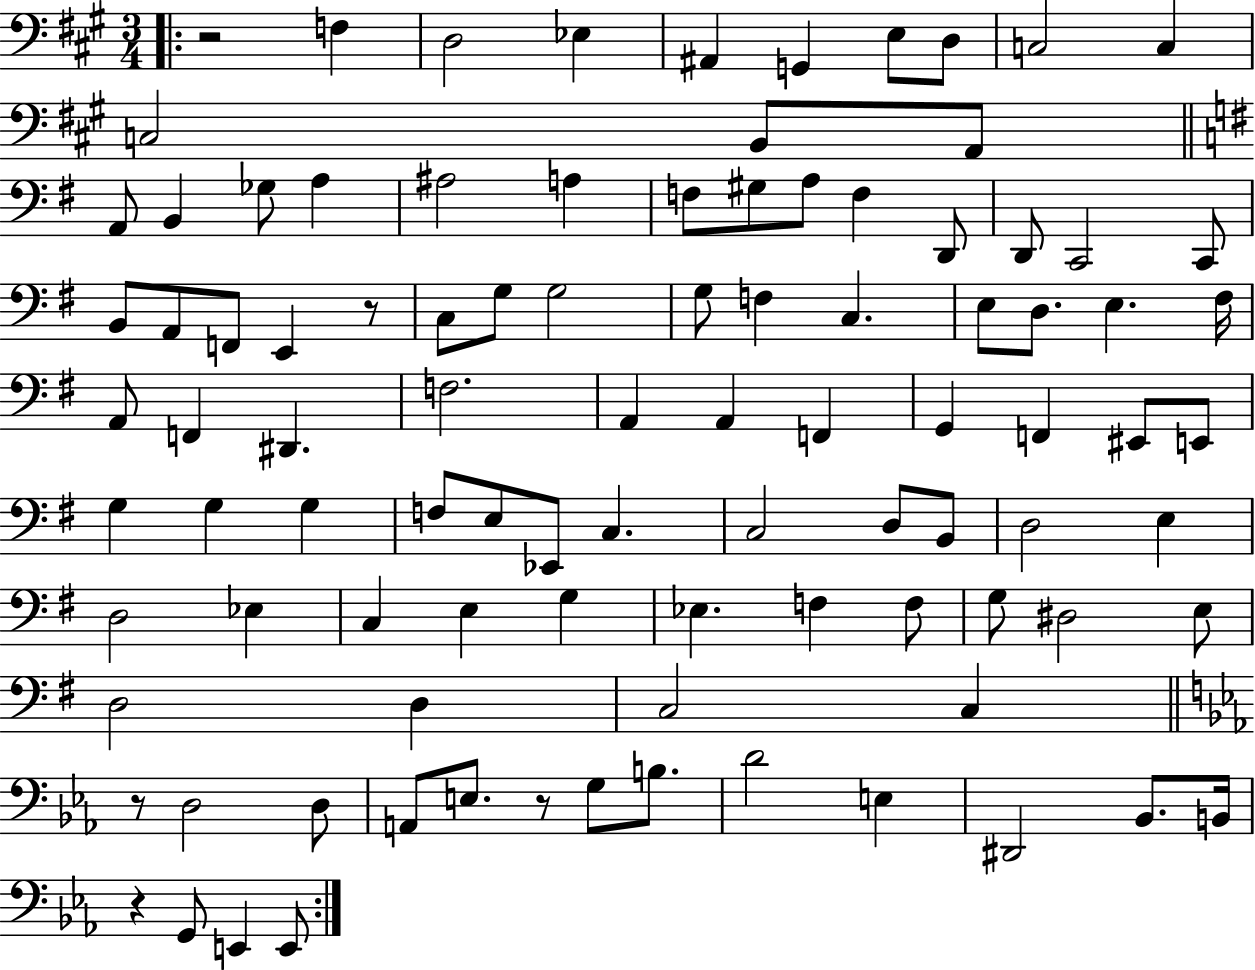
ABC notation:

X:1
T:
M:3/4
L:1/8
K:A clef=bass
|: z4 =F,2 | D,4 _E,2 | ^A,,2 =G,,2 E, D, | =C,4 =C,2 |
=C,4 B,, A,, ||
K:Em clef=bass
A,, B,,2 _G, A,2 | ^A,4 =A,2 | =F, ^G, A, =F,2 D,, | D,, C,,4 C,, |
B,, A,, =F,, E,,2 z | C, G, G,4 | G, =F,2 C,3 | E, D,3/2 E,3 F,/2 |
A,, =F,,2 ^D,,3 | =F,6 | A,,2 A,,2 =F,,2 | G,,2 =F,,2 ^E,, =E,, |
G,2 G,2 G,2 | =F, E, _E,, C,3 | C,4 D, B,, | D,4 E,2 |
D,4 _E,2 | C,2 E,2 G,2 | _E,3 =F,2 =F, | G, ^D,4 E, |
D,4 D,2 | C,4 C,2 ||
K:Eb clef=bass
z D,4 D, | =A,, =E,3/2 z G, =B,3/2 | D4 =E,2 | ^D,,4 B,,3/2 =B,,/2 |
z2 G,, =E,,2 =E,, :|